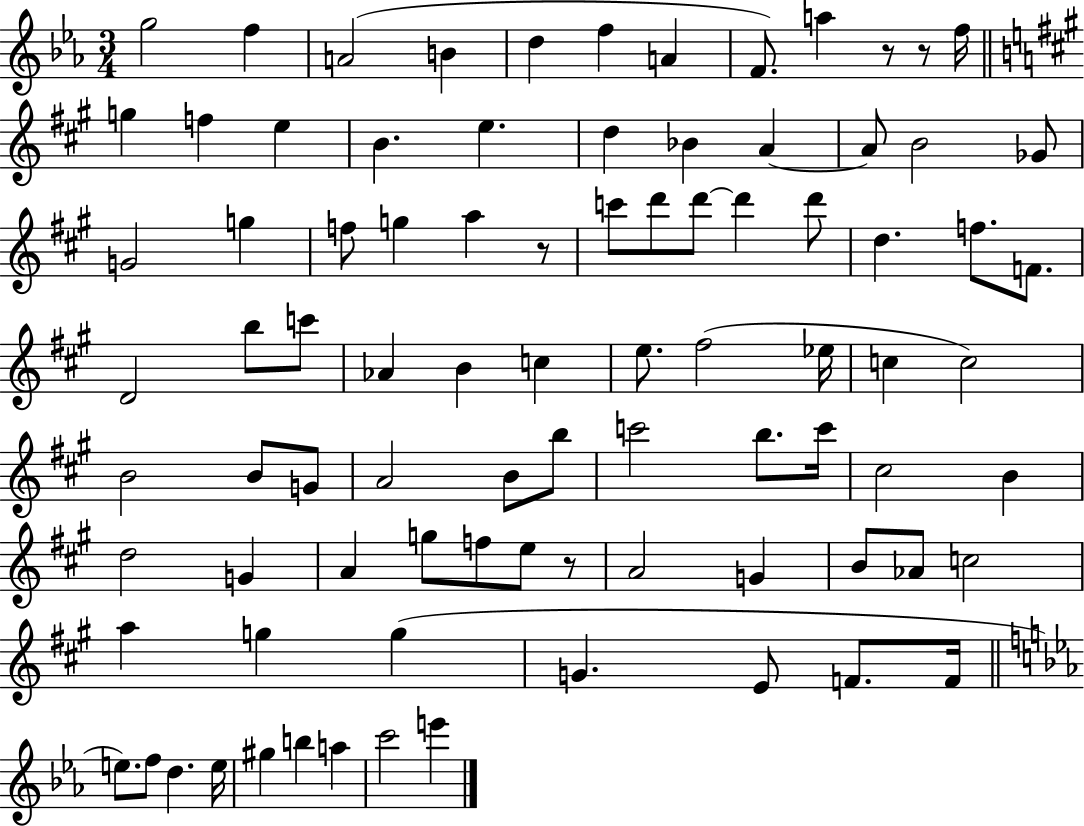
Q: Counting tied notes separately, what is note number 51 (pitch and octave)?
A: B5